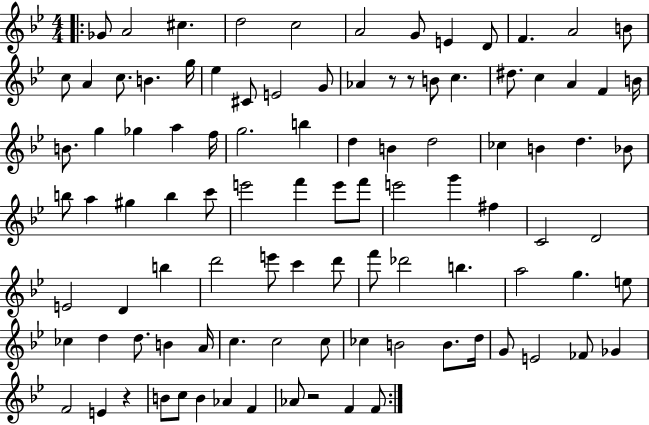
Gb4/e A4/h C#5/q. D5/h C5/h A4/h G4/e E4/q D4/e F4/q. A4/h B4/e C5/e A4/q C5/e. B4/q. G5/s Eb5/q C#4/e E4/h G4/e Ab4/q R/e R/e B4/e C5/q. D#5/e. C5/q A4/q F4/q B4/s B4/e. G5/q Gb5/q A5/q F5/s G5/h. B5/q D5/q B4/q D5/h Cb5/q B4/q D5/q. Bb4/e B5/e A5/q G#5/q B5/q C6/e E6/h F6/q E6/e F6/e E6/h G6/q F#5/q C4/h D4/h E4/h D4/q B5/q D6/h E6/e C6/q D6/e F6/e Db6/h B5/q. A5/h G5/q. E5/e Cb5/q D5/q D5/e. B4/q A4/s C5/q. C5/h C5/e Cb5/q B4/h B4/e. D5/s G4/e E4/h Fb4/e Gb4/q F4/h E4/q R/q B4/e C5/e B4/q Ab4/q F4/q Ab4/e R/h F4/q F4/e